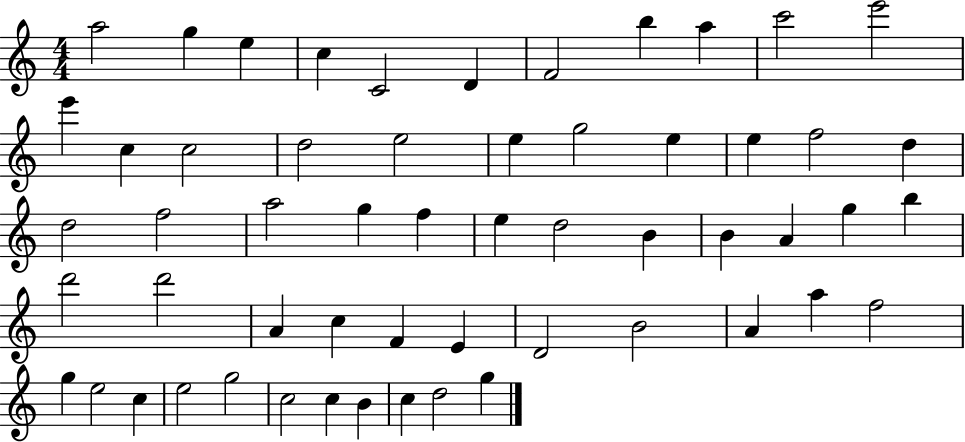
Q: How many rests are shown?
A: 0